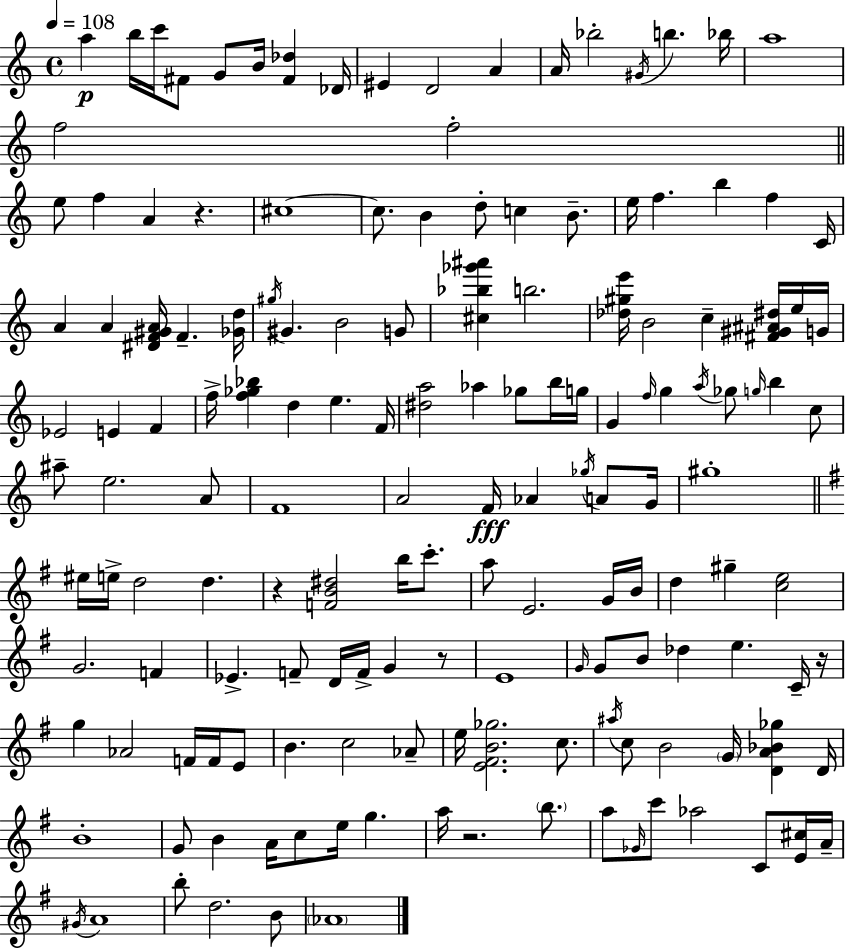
X:1
T:
M:C
L:1/8
Q:1/4=108
K:C
!p!a2 b/2 c'/2 ^F G B/2 [^F_d]2 _D/2 | ^E2 D4 A2 | A/2 ._b4 {/^G/2} =b3 _b/2 | a8 |
f4 .f4 ||
K:C
e f2 A2 z3 | ^c8- | ^c3/2 B2 .d =c2 !tenuto!B3/2 | e/2 f3 b2 f2 C/2 |
A2 A2 [^DF^GA]/2 !tenuto!F3 [_G=d]/2 | {/^g/2} ^G3 B4 =G | [^c_b_g'^a']2 =b6 | [_d^ge']/2 B4 !tenuto!c2 [^F^G^A^d]/2 e/2 =G/2 |
_E4 =E2 F2 | !accent!f/2 [f_g_b]2 d2 e3 F/2 | [^da]4 _a2 _g b/2 =g/2 | G2 {f/2} g2 {/a/2} _g {=g/2} b2 c |
!tenuto!^a e6 =A | F8 | A4 !fff!F/2 _A2 {/_g/2} =A =G/2 | .^g8 ||
K:G
^e/2 !accent!=e/2 d4 d3 | z2 [=FB^d]4 b/2 .c'3/2 | a E6 G/2 B/2 | d2 !tenuto!^g2 [ce]4 |
G6 =F2 | !accent!_E3 !tenuto!=F D/2 !accent!=F/2 G2 z | E8 | {G/2} G B _d2 e3 !tenuto!C/2 z/2 |
g2 _A4 =F/2 =F/2 E | B3 c4 !tenuto!_A | e/2 [EFB_g]6 c3/2 | {/^a/2} c B4 G/2 [D=A_B_g]2 D/2 |
.B8 | G B2 A/2 c e/2 g3 | a/2 z6 b3/2 | a {_G/2} c' _a4 C [E^c]/2 !tenuto!=A/2 |
{/^G/2} A8 | .b d6 B | _A8 |]